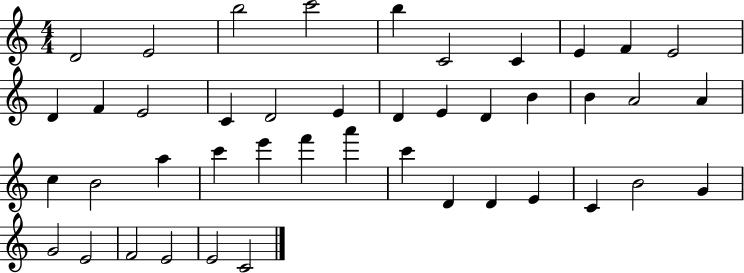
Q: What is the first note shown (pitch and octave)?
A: D4